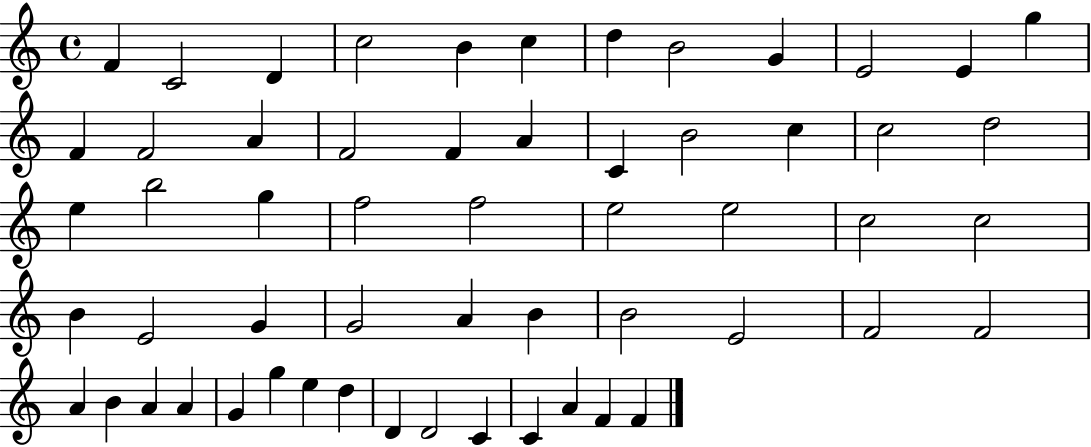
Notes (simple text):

F4/q C4/h D4/q C5/h B4/q C5/q D5/q B4/h G4/q E4/h E4/q G5/q F4/q F4/h A4/q F4/h F4/q A4/q C4/q B4/h C5/q C5/h D5/h E5/q B5/h G5/q F5/h F5/h E5/h E5/h C5/h C5/h B4/q E4/h G4/q G4/h A4/q B4/q B4/h E4/h F4/h F4/h A4/q B4/q A4/q A4/q G4/q G5/q E5/q D5/q D4/q D4/h C4/q C4/q A4/q F4/q F4/q